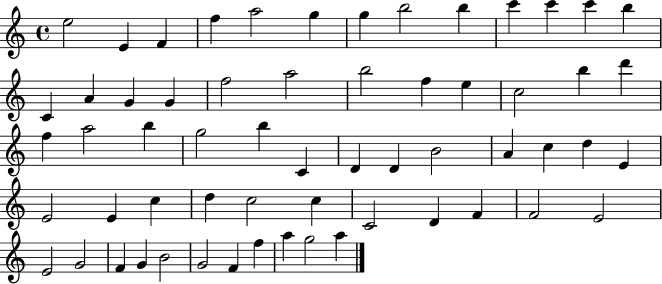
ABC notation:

X:1
T:
M:C
L:1/8
K:C
e4 E2 F2 | f2 a4 g2 | g2 b4 b2 | c'2 c'2 c'2 b2 |
C2 A2 G2 G2 | f4 a4 | b4 f2 e2 | c4 b2 d'2 |
f2 a4 b2 | g4 b2 C2 | D2 D2 B4 | A2 c2 d2 E2 |
E4 E2 c2 | d2 c4 c2 | C4 D2 F2 | F4 E4 |
E4 G4 | F2 G2 B4 | G4 F2 f2 | a2 g4 a2 |]